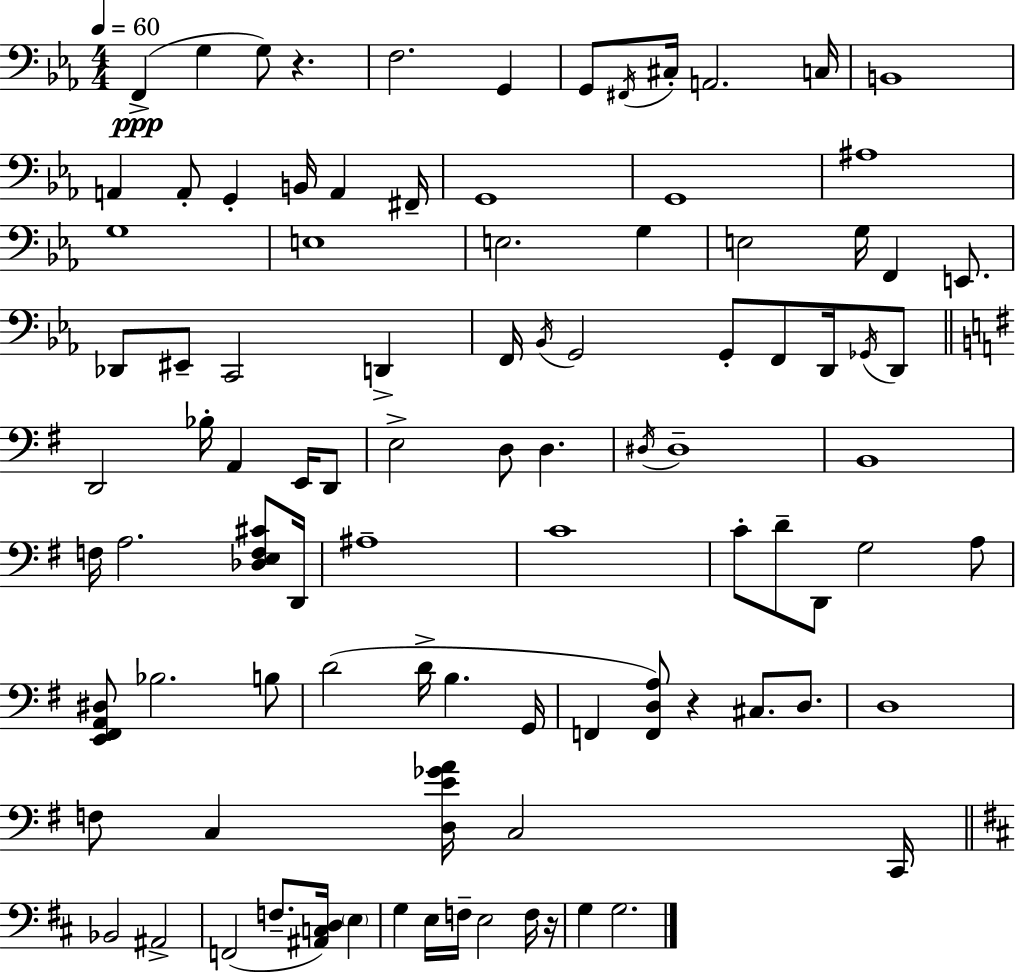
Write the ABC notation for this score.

X:1
T:
M:4/4
L:1/8
Q:1/4=60
K:Eb clef=bass
(!ppp!!accent!F,,2 G,2 G,) z3 | F,6 G,,2 | G,, {/^F,,/2} .^C,/2 =A,,6 =C,/2 | =B,,8 |
=A,,2 .=A,, .G,,2 =B,,/2 =A,,2 !tenuto!^F,,/2 | G,,8 | G,,8 | ^A,8 |
G,8 | =E,8 | =E,6 G,2 | =E,4 G,/2 F,,2 =E,,3/2 |
_D,, !tenuto!^E,, C,,4 !accent!=D,,2 | F,,/2 {/B,,/2} G,,4 .G,, F,, D,,/2 {/_G,,/2} D,, ||
K:G clef=bass
D,,4 ._B,/2 A,,2 E,,/2 D,, | !accent!E,4 D, D,3 | {/^D,/2} !tenuto!^D,8 | B,,8 |
=F,/2 A,6 [_D,E,=F,^C] =D,,/2 | !tenuto!^A,8 | C8 | .C !tenuto!D D,, G,4 A, |
[E,,F,,A,,^D,] _B,6 =B, | (D4 !accent!D/2 B,3 G,,/2 | =F,,2 [=F,,D,A,]) z2 ^C,3/2 D,3/2 | D,8 |
=F, C,2 [D,E_GA]/2 C,4 C,,/2 ||
K:D clef=bass
_B,,4 !accent!^A,,4 | (=F,,4 !tenuto!=F,3/2 [^A,,=C,D,]/2) E,2 | G,2 E,/2 !tenuto!=F,/2 E,4 =F,/2 z/2 | G,2 G,6 |]